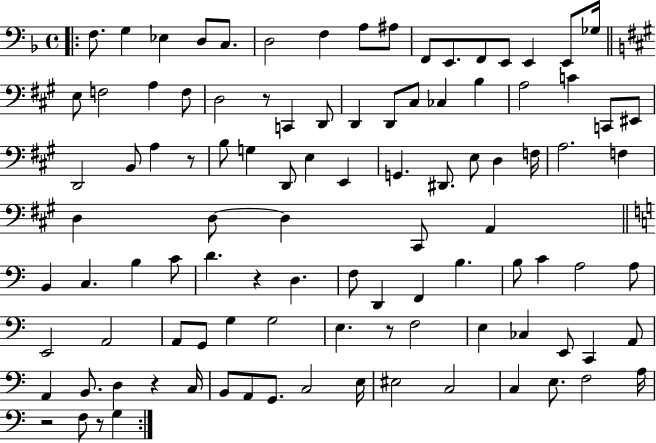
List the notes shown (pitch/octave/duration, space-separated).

F3/e. G3/q Eb3/q D3/e C3/e. D3/h F3/q A3/e A#3/e F2/e E2/e. F2/e E2/e E2/q E2/e Gb3/s E3/e F3/h A3/q F3/e D3/h R/e C2/q D2/e D2/q D2/e C#3/e Cb3/q B3/q A3/h C4/q C2/e E#2/e D2/h B2/e A3/q R/e B3/e G3/q D2/e E3/q E2/q G2/q. D#2/e. E3/e D3/q F3/s A3/h. F3/q D3/q D3/e D3/q C#2/e A2/q B2/q C3/q. B3/q C4/e D4/q. R/q D3/q. F3/e D2/q F2/q B3/q. B3/e C4/q A3/h A3/e E2/h A2/h A2/e G2/e G3/q G3/h E3/q. R/e F3/h E3/q Cb3/q E2/e C2/q A2/e A2/q B2/e. D3/q R/q C3/s B2/e A2/e G2/e. C3/h E3/s E#3/h C3/h C3/q E3/e. F3/h A3/s R/h F3/e R/e G3/q